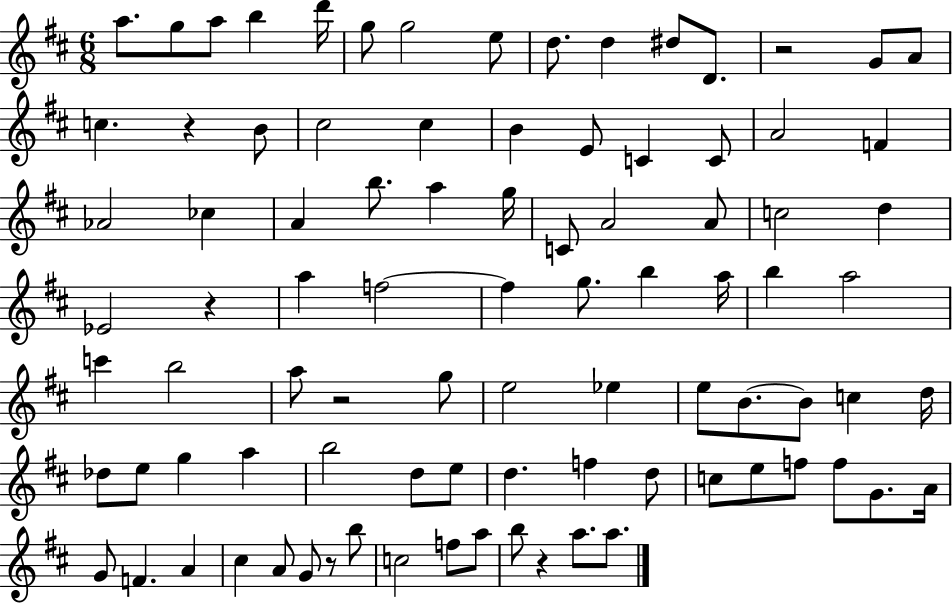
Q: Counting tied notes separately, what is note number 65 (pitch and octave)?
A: D5